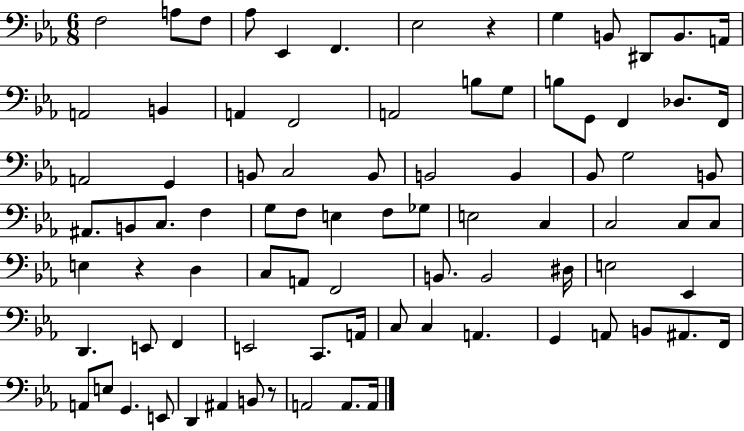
F3/h A3/e F3/e Ab3/e Eb2/q F2/q. Eb3/h R/q G3/q B2/e D#2/e B2/e. A2/s A2/h B2/q A2/q F2/h A2/h B3/e G3/e B3/e G2/e F2/q Db3/e. F2/s A2/h G2/q B2/e C3/h B2/e B2/h B2/q Bb2/e G3/h B2/e A#2/e. B2/e C3/e. F3/q G3/e F3/e E3/q F3/e Gb3/e E3/h C3/q C3/h C3/e C3/e E3/q R/q D3/q C3/e A2/e F2/h B2/e. B2/h D#3/s E3/h Eb2/q D2/q. E2/e F2/q E2/h C2/e. A2/s C3/e C3/q A2/q. G2/q A2/e B2/e A#2/e. F2/s A2/e E3/e G2/q. E2/e D2/q A#2/q B2/e R/e A2/h A2/e. A2/s